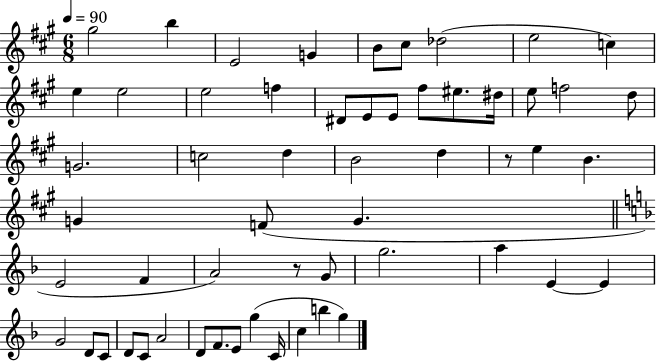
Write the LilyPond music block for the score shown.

{
  \clef treble
  \numericTimeSignature
  \time 6/8
  \key a \major
  \tempo 4 = 90
  gis''2 b''4 | e'2 g'4 | b'8 cis''8 des''2( | e''2 c''4) | \break e''4 e''2 | e''2 f''4 | dis'8 e'8 e'8 fis''8 eis''8. dis''16 | e''8 f''2 d''8 | \break g'2. | c''2 d''4 | b'2 d''4 | r8 e''4 b'4. | \break g'4 f'8( g'4. | \bar "||" \break \key d \minor e'2 f'4 | a'2) r8 g'8 | g''2. | a''4 e'4~ e'4 | \break g'2 d'8 c'8 | d'8 c'8 a'2 | d'8 f'8. e'8 g''4( c'16 | c''4 b''4 g''4) | \break \bar "|."
}